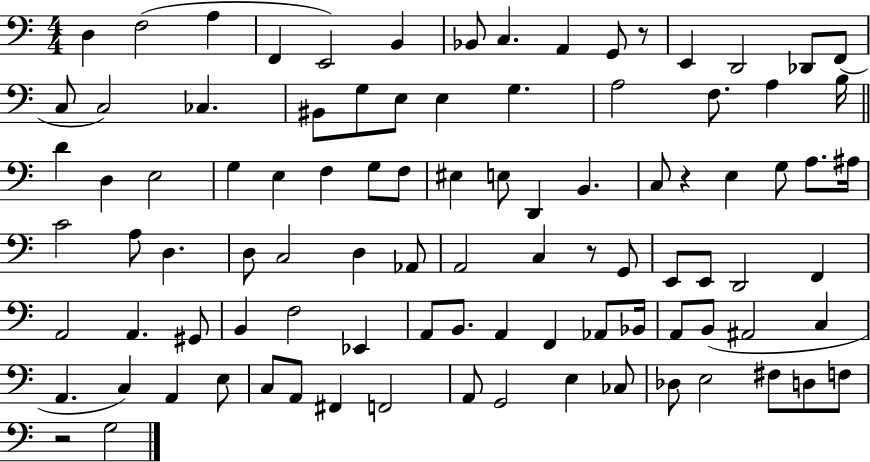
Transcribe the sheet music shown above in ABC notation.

X:1
T:
M:4/4
L:1/8
K:C clef=bass
D,2 (F,4 A,2 | F,,2 E,,4) B,,2 | _B,, C,3 A,,2 G,, z | E,,2 D,,4 _D,, (F,, |
C, C,4) _C,3 | ^B,, G, E, E,2 G,3 | A,4 F,3/2 A,2 B,/2 ||
K:Am clef=bass
D2 D,2 E,4 | G,2 E,2 F,2 G, F, | ^E,2 =E, D,,2 B,,3 | C, z2 E,2 G, A,3/2 ^A,/2 |
C4 A, D,3 | D, C,4 D,2 _A,, | A,,4 C,2 z G,, | E,, E,, D,,4 F,,2 |
A,,4 A,,3 ^G,, | B,,2 F,4 _E,,2 | A,, B,,3/2 A,,2 F,,2 _A,, _B,,/2 | A,, (B,, ^A,,4 C,2 |
A,,3 C,2) A,,2 E, | C, A,, ^F,,2 =F,,4 | A,, G,,4 E,2 _C, | _D, E,4 ^F, =D, =F, |
z4 G,4 |]